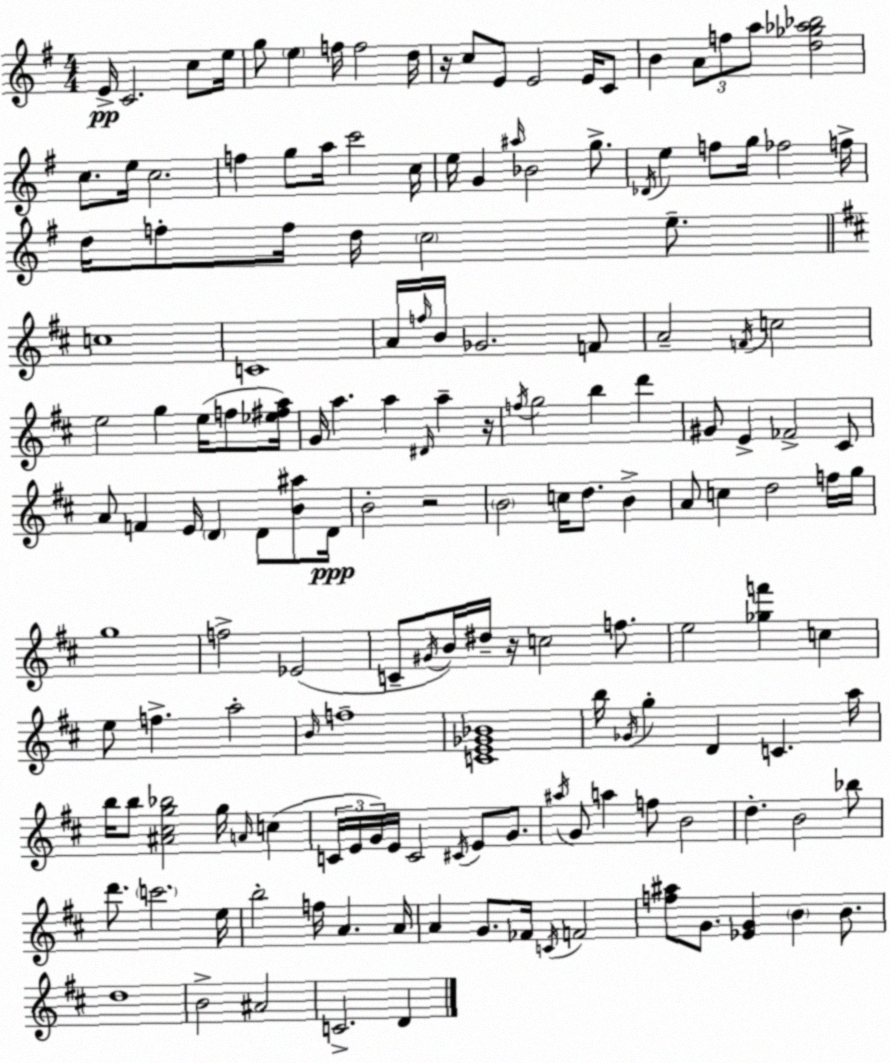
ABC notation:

X:1
T:
M:4/4
L:1/8
K:G
!pp!!accent!E/2 C6 c e/2 | g e2 =f/2 =f4 d/2 | z/2 c E E4 E/2 C | B2 (3A =f a [d_g_a_b]4 |
c3/2 e/2 c6 | =f2 g a/2 c'4 c/2 | e/2 G2 {^a/2} _B4 !accent!g3/2 | {/_D/2} e2 =f g/2 _f4 !accent!=f/2 |
d/2 .=f =f/2 d/2 c4 !tenuto!e3/2 ||
K:D
=c8 | =C8 | A/2 {=f/2} B/2 _G6 =F | !tenuto!A4 {/=F/2} =c4 |
e4 g2 (e/2 =f [_e^fa]/2) | G/2 a3 a2 {^D/2} !tenuto!a2 z/2 | {/=f/2} g4 b2 d'2 | ^G !accent!E2 !accent!_F4 C |
A =F2 E/2 D2 D [B^a] !ppp!D/2 | .B4 z4 | B4 =c/2 d3/2 !accent!B2 | A =c2 d4 =f/2 g/2 |
g8 | !accent!=f4 (_E4 | !tenuto!=C {/^G/2} B/2) !tenuto!^d/2 z/2 =c4 =f3/2 | e4 [_g=f']2 =c2 |
e !accent!=f3 .a4 | {B/2} !tenuto!=f8 | [=CE_G_B]8 | b/2 {/_G/2} .=g2 D2 =C3 a/2 |
b/2 b [^Acg_b]4 g/2 {=A/2} (=c2 | (3=C/2 E/2 G/2) E/2 =C4 {/^C/2} E G3/2 | {/^a/2} G =a2 =f B4 | .d3 B4 _b |
d'3/2 =c'6 e/2 | .b4 =f/2 A3 A/2 | A2 G3/2 _F/2 {/=C/2} =F4 | [=f^a] G3/2 [_EG]2 B2 B3/2 |
d8 | !accent!B4 ^A4 | !accent!=C6 D2 |]